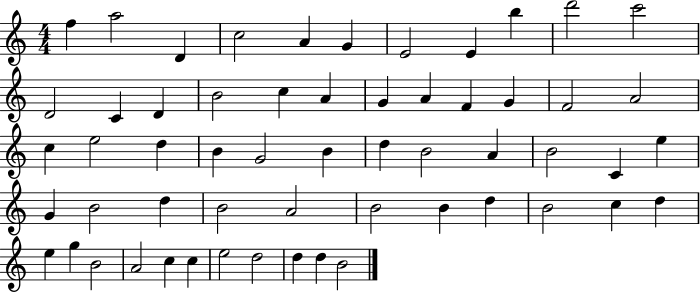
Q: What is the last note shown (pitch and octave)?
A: B4